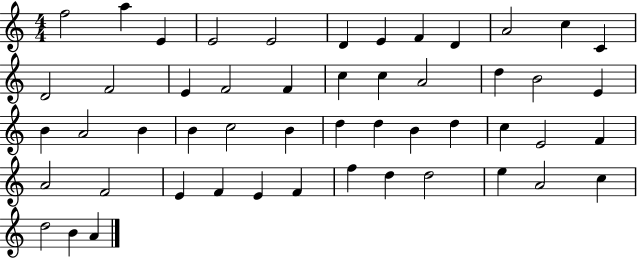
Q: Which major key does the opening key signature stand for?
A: C major